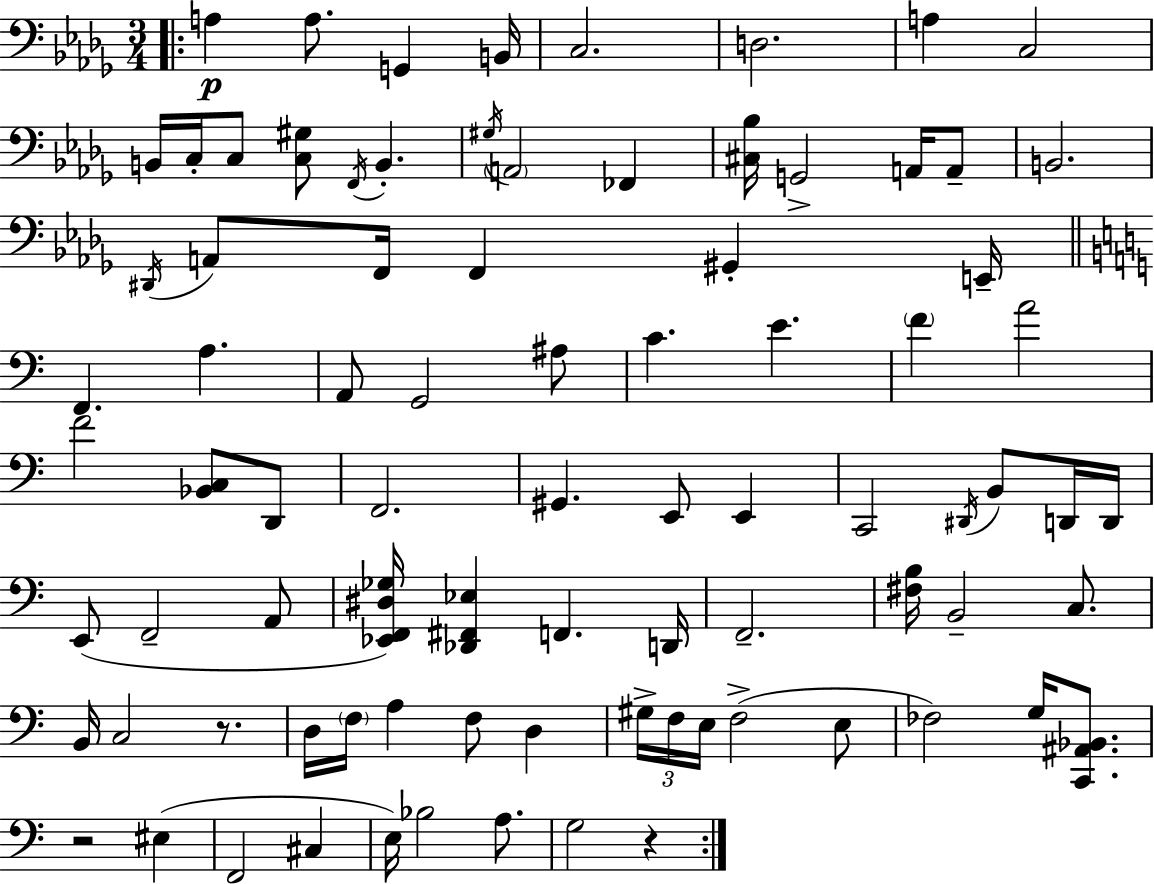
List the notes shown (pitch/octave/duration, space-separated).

A3/q A3/e. G2/q B2/s C3/h. D3/h. A3/q C3/h B2/s C3/s C3/e [C3,G#3]/e {F2/s} B2/q. {G#3/s} A2/h Fb2/q [C#3,Bb3]/s G2/h A2/s A2/e B2/h. {D#2/s} A2/e F2/s F2/q G#2/q E2/s F2/q. A3/q. A2/e G2/h A#3/e C4/q. E4/q. F4/q A4/h F4/h [Bb2,C3]/e D2/e F2/h. G#2/q. E2/e E2/q C2/h {D#2/s} B2/e D2/s D2/s E2/e F2/h A2/e [Eb2,F2,D#3,Gb3]/s [Db2,F#2,Eb3]/q F2/q. D2/s F2/h. [F#3,B3]/s B2/h C3/e. B2/s C3/h R/e. D3/s F3/s A3/q F3/e D3/q 3(G#3/s F3/s E3/s) F3/h E3/e Fb3/h G3/s [C2,A#2,Bb2]/e. R/h E#3/q F2/h C#3/q E3/s Bb3/h A3/e. G3/h R/q